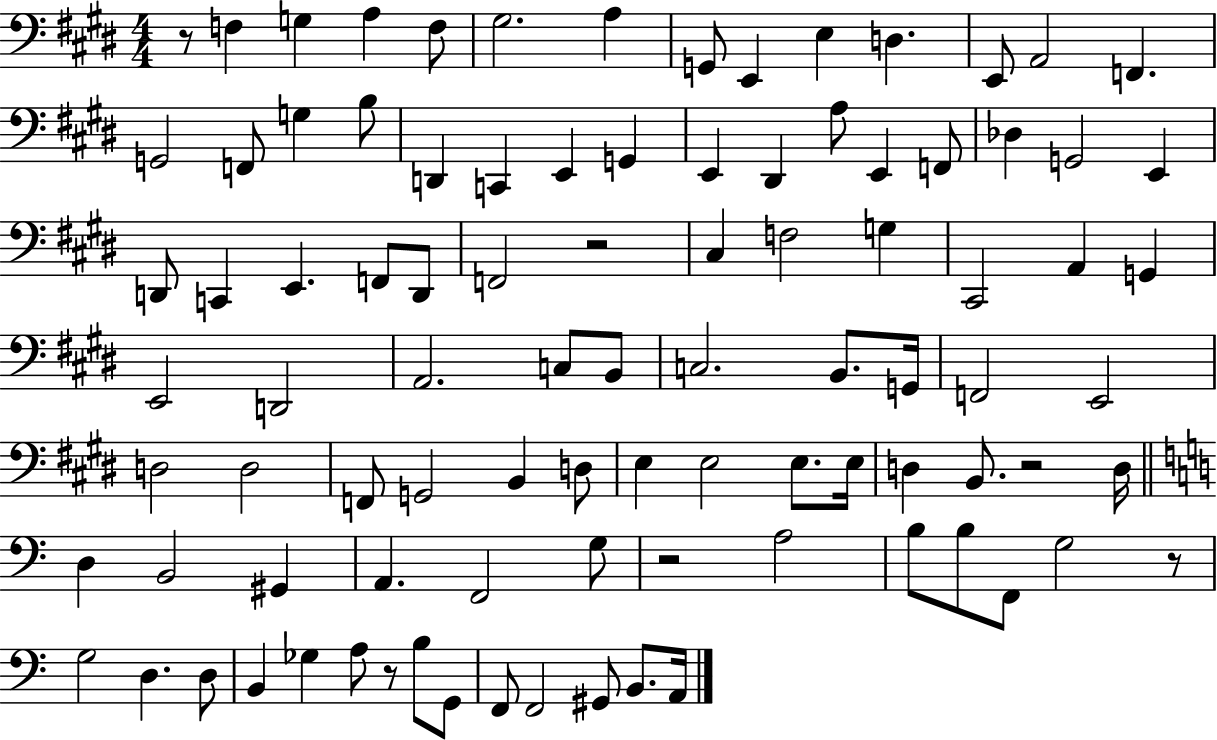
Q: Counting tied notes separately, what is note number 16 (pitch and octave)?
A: G3